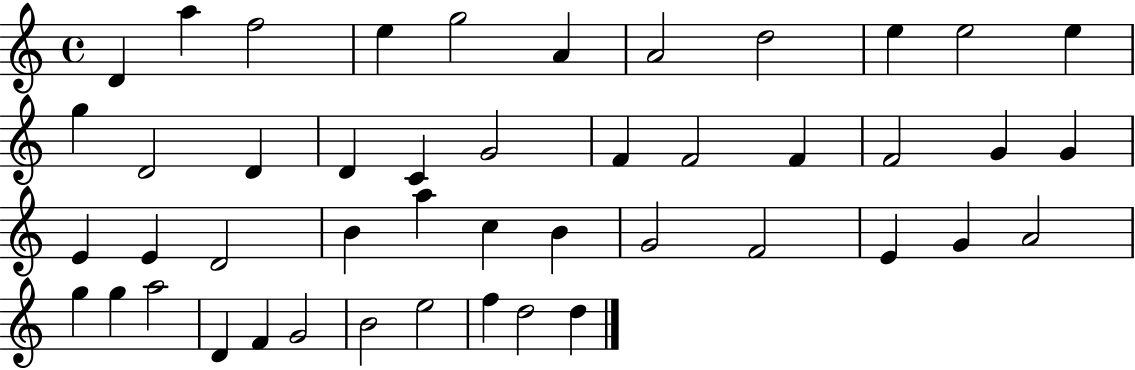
D4/q A5/q F5/h E5/q G5/h A4/q A4/h D5/h E5/q E5/h E5/q G5/q D4/h D4/q D4/q C4/q G4/h F4/q F4/h F4/q F4/h G4/q G4/q E4/q E4/q D4/h B4/q A5/q C5/q B4/q G4/h F4/h E4/q G4/q A4/h G5/q G5/q A5/h D4/q F4/q G4/h B4/h E5/h F5/q D5/h D5/q